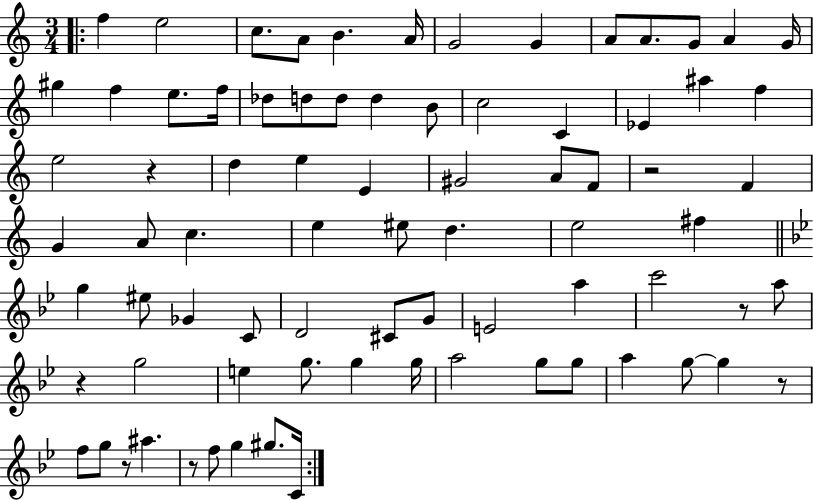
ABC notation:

X:1
T:
M:3/4
L:1/8
K:C
|: f2 e4 | c3/2 A B3 A/2 | G4 G2 | A A3/2 G A2 G/2 |
^g2 f2 e3/2 f/2 | _d =d =d =d2 B | c4 C2 | _E2 ^a2 f2 |
e4 z2 | d2 e2 E2 | ^G4 A F | z4 F2 |
G2 A c3 | e2 ^e d3 | e4 ^f2 ||
K:Gm
g2 ^e _G2 C | D4 ^C G | =E4 a2 | c'4 z a |
z2 g4 | =e2 g3/2 g2 g/2 | a4 g g | a2 g- g2 z |
f g z ^a3 | z f g2 ^g3/2 C/2 :|